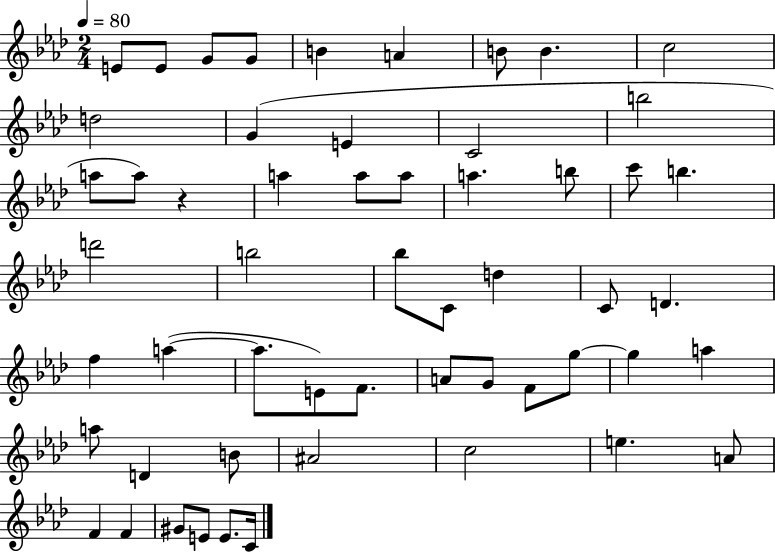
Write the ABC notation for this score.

X:1
T:
M:2/4
L:1/8
Q:1/4=80
K:Ab
=E =E G G | =B2 =A2 | =B =B3 | c4 |
=d4 | (G2 =E2 | C4 | =b4 |
=a =a) z2 | =a2 =a =a | =a3 =b | c' =b3 |
=d'4 | =b4 | b C =d2 | C =D3 |
f2 (=a2- | =a3/2 =E) F3/2 | =A G F g- | g2 =a2 |
=a =D2 =B | ^A4 | c4 | =e3 =A |
F2 F2 | ^G =E =E3/2 C/2 |]